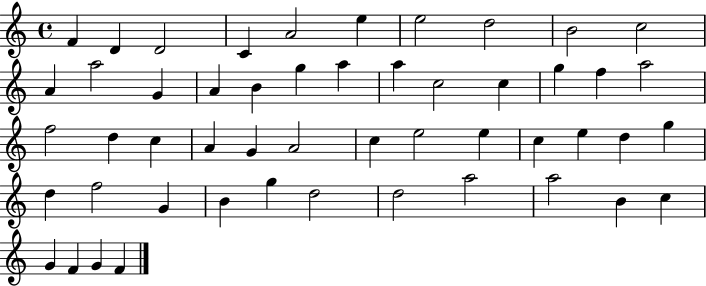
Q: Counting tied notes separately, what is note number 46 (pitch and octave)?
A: B4